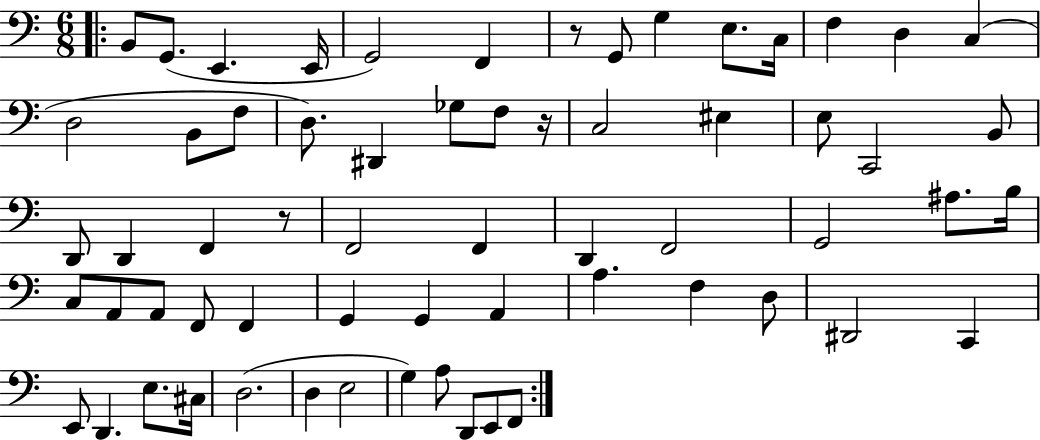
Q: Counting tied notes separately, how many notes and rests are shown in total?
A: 63